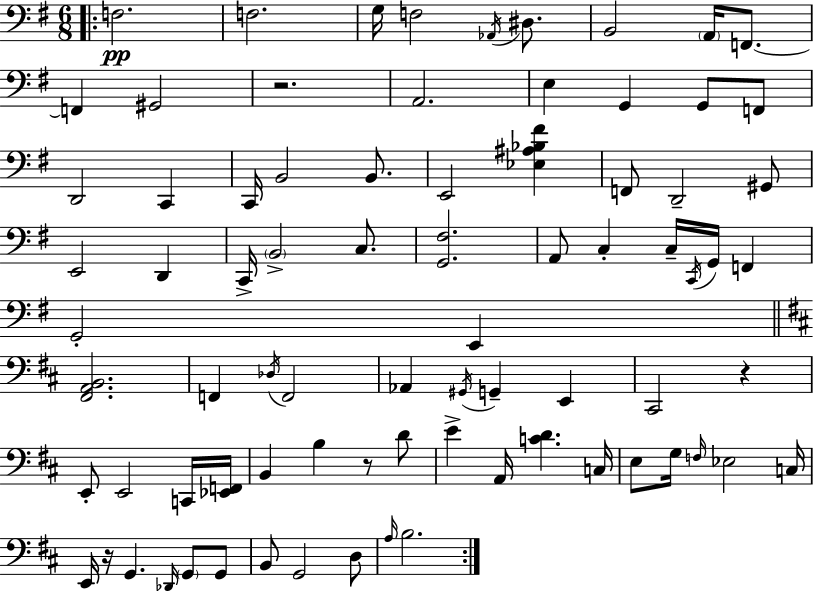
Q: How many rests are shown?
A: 4